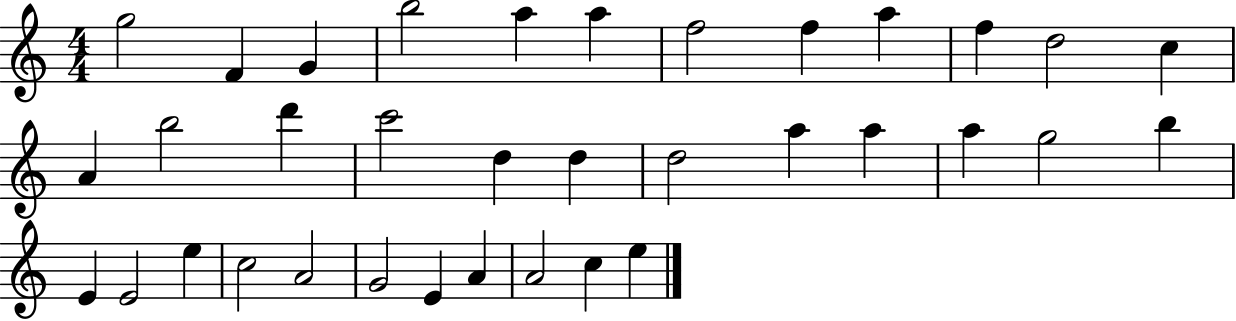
{
  \clef treble
  \numericTimeSignature
  \time 4/4
  \key c \major
  g''2 f'4 g'4 | b''2 a''4 a''4 | f''2 f''4 a''4 | f''4 d''2 c''4 | \break a'4 b''2 d'''4 | c'''2 d''4 d''4 | d''2 a''4 a''4 | a''4 g''2 b''4 | \break e'4 e'2 e''4 | c''2 a'2 | g'2 e'4 a'4 | a'2 c''4 e''4 | \break \bar "|."
}